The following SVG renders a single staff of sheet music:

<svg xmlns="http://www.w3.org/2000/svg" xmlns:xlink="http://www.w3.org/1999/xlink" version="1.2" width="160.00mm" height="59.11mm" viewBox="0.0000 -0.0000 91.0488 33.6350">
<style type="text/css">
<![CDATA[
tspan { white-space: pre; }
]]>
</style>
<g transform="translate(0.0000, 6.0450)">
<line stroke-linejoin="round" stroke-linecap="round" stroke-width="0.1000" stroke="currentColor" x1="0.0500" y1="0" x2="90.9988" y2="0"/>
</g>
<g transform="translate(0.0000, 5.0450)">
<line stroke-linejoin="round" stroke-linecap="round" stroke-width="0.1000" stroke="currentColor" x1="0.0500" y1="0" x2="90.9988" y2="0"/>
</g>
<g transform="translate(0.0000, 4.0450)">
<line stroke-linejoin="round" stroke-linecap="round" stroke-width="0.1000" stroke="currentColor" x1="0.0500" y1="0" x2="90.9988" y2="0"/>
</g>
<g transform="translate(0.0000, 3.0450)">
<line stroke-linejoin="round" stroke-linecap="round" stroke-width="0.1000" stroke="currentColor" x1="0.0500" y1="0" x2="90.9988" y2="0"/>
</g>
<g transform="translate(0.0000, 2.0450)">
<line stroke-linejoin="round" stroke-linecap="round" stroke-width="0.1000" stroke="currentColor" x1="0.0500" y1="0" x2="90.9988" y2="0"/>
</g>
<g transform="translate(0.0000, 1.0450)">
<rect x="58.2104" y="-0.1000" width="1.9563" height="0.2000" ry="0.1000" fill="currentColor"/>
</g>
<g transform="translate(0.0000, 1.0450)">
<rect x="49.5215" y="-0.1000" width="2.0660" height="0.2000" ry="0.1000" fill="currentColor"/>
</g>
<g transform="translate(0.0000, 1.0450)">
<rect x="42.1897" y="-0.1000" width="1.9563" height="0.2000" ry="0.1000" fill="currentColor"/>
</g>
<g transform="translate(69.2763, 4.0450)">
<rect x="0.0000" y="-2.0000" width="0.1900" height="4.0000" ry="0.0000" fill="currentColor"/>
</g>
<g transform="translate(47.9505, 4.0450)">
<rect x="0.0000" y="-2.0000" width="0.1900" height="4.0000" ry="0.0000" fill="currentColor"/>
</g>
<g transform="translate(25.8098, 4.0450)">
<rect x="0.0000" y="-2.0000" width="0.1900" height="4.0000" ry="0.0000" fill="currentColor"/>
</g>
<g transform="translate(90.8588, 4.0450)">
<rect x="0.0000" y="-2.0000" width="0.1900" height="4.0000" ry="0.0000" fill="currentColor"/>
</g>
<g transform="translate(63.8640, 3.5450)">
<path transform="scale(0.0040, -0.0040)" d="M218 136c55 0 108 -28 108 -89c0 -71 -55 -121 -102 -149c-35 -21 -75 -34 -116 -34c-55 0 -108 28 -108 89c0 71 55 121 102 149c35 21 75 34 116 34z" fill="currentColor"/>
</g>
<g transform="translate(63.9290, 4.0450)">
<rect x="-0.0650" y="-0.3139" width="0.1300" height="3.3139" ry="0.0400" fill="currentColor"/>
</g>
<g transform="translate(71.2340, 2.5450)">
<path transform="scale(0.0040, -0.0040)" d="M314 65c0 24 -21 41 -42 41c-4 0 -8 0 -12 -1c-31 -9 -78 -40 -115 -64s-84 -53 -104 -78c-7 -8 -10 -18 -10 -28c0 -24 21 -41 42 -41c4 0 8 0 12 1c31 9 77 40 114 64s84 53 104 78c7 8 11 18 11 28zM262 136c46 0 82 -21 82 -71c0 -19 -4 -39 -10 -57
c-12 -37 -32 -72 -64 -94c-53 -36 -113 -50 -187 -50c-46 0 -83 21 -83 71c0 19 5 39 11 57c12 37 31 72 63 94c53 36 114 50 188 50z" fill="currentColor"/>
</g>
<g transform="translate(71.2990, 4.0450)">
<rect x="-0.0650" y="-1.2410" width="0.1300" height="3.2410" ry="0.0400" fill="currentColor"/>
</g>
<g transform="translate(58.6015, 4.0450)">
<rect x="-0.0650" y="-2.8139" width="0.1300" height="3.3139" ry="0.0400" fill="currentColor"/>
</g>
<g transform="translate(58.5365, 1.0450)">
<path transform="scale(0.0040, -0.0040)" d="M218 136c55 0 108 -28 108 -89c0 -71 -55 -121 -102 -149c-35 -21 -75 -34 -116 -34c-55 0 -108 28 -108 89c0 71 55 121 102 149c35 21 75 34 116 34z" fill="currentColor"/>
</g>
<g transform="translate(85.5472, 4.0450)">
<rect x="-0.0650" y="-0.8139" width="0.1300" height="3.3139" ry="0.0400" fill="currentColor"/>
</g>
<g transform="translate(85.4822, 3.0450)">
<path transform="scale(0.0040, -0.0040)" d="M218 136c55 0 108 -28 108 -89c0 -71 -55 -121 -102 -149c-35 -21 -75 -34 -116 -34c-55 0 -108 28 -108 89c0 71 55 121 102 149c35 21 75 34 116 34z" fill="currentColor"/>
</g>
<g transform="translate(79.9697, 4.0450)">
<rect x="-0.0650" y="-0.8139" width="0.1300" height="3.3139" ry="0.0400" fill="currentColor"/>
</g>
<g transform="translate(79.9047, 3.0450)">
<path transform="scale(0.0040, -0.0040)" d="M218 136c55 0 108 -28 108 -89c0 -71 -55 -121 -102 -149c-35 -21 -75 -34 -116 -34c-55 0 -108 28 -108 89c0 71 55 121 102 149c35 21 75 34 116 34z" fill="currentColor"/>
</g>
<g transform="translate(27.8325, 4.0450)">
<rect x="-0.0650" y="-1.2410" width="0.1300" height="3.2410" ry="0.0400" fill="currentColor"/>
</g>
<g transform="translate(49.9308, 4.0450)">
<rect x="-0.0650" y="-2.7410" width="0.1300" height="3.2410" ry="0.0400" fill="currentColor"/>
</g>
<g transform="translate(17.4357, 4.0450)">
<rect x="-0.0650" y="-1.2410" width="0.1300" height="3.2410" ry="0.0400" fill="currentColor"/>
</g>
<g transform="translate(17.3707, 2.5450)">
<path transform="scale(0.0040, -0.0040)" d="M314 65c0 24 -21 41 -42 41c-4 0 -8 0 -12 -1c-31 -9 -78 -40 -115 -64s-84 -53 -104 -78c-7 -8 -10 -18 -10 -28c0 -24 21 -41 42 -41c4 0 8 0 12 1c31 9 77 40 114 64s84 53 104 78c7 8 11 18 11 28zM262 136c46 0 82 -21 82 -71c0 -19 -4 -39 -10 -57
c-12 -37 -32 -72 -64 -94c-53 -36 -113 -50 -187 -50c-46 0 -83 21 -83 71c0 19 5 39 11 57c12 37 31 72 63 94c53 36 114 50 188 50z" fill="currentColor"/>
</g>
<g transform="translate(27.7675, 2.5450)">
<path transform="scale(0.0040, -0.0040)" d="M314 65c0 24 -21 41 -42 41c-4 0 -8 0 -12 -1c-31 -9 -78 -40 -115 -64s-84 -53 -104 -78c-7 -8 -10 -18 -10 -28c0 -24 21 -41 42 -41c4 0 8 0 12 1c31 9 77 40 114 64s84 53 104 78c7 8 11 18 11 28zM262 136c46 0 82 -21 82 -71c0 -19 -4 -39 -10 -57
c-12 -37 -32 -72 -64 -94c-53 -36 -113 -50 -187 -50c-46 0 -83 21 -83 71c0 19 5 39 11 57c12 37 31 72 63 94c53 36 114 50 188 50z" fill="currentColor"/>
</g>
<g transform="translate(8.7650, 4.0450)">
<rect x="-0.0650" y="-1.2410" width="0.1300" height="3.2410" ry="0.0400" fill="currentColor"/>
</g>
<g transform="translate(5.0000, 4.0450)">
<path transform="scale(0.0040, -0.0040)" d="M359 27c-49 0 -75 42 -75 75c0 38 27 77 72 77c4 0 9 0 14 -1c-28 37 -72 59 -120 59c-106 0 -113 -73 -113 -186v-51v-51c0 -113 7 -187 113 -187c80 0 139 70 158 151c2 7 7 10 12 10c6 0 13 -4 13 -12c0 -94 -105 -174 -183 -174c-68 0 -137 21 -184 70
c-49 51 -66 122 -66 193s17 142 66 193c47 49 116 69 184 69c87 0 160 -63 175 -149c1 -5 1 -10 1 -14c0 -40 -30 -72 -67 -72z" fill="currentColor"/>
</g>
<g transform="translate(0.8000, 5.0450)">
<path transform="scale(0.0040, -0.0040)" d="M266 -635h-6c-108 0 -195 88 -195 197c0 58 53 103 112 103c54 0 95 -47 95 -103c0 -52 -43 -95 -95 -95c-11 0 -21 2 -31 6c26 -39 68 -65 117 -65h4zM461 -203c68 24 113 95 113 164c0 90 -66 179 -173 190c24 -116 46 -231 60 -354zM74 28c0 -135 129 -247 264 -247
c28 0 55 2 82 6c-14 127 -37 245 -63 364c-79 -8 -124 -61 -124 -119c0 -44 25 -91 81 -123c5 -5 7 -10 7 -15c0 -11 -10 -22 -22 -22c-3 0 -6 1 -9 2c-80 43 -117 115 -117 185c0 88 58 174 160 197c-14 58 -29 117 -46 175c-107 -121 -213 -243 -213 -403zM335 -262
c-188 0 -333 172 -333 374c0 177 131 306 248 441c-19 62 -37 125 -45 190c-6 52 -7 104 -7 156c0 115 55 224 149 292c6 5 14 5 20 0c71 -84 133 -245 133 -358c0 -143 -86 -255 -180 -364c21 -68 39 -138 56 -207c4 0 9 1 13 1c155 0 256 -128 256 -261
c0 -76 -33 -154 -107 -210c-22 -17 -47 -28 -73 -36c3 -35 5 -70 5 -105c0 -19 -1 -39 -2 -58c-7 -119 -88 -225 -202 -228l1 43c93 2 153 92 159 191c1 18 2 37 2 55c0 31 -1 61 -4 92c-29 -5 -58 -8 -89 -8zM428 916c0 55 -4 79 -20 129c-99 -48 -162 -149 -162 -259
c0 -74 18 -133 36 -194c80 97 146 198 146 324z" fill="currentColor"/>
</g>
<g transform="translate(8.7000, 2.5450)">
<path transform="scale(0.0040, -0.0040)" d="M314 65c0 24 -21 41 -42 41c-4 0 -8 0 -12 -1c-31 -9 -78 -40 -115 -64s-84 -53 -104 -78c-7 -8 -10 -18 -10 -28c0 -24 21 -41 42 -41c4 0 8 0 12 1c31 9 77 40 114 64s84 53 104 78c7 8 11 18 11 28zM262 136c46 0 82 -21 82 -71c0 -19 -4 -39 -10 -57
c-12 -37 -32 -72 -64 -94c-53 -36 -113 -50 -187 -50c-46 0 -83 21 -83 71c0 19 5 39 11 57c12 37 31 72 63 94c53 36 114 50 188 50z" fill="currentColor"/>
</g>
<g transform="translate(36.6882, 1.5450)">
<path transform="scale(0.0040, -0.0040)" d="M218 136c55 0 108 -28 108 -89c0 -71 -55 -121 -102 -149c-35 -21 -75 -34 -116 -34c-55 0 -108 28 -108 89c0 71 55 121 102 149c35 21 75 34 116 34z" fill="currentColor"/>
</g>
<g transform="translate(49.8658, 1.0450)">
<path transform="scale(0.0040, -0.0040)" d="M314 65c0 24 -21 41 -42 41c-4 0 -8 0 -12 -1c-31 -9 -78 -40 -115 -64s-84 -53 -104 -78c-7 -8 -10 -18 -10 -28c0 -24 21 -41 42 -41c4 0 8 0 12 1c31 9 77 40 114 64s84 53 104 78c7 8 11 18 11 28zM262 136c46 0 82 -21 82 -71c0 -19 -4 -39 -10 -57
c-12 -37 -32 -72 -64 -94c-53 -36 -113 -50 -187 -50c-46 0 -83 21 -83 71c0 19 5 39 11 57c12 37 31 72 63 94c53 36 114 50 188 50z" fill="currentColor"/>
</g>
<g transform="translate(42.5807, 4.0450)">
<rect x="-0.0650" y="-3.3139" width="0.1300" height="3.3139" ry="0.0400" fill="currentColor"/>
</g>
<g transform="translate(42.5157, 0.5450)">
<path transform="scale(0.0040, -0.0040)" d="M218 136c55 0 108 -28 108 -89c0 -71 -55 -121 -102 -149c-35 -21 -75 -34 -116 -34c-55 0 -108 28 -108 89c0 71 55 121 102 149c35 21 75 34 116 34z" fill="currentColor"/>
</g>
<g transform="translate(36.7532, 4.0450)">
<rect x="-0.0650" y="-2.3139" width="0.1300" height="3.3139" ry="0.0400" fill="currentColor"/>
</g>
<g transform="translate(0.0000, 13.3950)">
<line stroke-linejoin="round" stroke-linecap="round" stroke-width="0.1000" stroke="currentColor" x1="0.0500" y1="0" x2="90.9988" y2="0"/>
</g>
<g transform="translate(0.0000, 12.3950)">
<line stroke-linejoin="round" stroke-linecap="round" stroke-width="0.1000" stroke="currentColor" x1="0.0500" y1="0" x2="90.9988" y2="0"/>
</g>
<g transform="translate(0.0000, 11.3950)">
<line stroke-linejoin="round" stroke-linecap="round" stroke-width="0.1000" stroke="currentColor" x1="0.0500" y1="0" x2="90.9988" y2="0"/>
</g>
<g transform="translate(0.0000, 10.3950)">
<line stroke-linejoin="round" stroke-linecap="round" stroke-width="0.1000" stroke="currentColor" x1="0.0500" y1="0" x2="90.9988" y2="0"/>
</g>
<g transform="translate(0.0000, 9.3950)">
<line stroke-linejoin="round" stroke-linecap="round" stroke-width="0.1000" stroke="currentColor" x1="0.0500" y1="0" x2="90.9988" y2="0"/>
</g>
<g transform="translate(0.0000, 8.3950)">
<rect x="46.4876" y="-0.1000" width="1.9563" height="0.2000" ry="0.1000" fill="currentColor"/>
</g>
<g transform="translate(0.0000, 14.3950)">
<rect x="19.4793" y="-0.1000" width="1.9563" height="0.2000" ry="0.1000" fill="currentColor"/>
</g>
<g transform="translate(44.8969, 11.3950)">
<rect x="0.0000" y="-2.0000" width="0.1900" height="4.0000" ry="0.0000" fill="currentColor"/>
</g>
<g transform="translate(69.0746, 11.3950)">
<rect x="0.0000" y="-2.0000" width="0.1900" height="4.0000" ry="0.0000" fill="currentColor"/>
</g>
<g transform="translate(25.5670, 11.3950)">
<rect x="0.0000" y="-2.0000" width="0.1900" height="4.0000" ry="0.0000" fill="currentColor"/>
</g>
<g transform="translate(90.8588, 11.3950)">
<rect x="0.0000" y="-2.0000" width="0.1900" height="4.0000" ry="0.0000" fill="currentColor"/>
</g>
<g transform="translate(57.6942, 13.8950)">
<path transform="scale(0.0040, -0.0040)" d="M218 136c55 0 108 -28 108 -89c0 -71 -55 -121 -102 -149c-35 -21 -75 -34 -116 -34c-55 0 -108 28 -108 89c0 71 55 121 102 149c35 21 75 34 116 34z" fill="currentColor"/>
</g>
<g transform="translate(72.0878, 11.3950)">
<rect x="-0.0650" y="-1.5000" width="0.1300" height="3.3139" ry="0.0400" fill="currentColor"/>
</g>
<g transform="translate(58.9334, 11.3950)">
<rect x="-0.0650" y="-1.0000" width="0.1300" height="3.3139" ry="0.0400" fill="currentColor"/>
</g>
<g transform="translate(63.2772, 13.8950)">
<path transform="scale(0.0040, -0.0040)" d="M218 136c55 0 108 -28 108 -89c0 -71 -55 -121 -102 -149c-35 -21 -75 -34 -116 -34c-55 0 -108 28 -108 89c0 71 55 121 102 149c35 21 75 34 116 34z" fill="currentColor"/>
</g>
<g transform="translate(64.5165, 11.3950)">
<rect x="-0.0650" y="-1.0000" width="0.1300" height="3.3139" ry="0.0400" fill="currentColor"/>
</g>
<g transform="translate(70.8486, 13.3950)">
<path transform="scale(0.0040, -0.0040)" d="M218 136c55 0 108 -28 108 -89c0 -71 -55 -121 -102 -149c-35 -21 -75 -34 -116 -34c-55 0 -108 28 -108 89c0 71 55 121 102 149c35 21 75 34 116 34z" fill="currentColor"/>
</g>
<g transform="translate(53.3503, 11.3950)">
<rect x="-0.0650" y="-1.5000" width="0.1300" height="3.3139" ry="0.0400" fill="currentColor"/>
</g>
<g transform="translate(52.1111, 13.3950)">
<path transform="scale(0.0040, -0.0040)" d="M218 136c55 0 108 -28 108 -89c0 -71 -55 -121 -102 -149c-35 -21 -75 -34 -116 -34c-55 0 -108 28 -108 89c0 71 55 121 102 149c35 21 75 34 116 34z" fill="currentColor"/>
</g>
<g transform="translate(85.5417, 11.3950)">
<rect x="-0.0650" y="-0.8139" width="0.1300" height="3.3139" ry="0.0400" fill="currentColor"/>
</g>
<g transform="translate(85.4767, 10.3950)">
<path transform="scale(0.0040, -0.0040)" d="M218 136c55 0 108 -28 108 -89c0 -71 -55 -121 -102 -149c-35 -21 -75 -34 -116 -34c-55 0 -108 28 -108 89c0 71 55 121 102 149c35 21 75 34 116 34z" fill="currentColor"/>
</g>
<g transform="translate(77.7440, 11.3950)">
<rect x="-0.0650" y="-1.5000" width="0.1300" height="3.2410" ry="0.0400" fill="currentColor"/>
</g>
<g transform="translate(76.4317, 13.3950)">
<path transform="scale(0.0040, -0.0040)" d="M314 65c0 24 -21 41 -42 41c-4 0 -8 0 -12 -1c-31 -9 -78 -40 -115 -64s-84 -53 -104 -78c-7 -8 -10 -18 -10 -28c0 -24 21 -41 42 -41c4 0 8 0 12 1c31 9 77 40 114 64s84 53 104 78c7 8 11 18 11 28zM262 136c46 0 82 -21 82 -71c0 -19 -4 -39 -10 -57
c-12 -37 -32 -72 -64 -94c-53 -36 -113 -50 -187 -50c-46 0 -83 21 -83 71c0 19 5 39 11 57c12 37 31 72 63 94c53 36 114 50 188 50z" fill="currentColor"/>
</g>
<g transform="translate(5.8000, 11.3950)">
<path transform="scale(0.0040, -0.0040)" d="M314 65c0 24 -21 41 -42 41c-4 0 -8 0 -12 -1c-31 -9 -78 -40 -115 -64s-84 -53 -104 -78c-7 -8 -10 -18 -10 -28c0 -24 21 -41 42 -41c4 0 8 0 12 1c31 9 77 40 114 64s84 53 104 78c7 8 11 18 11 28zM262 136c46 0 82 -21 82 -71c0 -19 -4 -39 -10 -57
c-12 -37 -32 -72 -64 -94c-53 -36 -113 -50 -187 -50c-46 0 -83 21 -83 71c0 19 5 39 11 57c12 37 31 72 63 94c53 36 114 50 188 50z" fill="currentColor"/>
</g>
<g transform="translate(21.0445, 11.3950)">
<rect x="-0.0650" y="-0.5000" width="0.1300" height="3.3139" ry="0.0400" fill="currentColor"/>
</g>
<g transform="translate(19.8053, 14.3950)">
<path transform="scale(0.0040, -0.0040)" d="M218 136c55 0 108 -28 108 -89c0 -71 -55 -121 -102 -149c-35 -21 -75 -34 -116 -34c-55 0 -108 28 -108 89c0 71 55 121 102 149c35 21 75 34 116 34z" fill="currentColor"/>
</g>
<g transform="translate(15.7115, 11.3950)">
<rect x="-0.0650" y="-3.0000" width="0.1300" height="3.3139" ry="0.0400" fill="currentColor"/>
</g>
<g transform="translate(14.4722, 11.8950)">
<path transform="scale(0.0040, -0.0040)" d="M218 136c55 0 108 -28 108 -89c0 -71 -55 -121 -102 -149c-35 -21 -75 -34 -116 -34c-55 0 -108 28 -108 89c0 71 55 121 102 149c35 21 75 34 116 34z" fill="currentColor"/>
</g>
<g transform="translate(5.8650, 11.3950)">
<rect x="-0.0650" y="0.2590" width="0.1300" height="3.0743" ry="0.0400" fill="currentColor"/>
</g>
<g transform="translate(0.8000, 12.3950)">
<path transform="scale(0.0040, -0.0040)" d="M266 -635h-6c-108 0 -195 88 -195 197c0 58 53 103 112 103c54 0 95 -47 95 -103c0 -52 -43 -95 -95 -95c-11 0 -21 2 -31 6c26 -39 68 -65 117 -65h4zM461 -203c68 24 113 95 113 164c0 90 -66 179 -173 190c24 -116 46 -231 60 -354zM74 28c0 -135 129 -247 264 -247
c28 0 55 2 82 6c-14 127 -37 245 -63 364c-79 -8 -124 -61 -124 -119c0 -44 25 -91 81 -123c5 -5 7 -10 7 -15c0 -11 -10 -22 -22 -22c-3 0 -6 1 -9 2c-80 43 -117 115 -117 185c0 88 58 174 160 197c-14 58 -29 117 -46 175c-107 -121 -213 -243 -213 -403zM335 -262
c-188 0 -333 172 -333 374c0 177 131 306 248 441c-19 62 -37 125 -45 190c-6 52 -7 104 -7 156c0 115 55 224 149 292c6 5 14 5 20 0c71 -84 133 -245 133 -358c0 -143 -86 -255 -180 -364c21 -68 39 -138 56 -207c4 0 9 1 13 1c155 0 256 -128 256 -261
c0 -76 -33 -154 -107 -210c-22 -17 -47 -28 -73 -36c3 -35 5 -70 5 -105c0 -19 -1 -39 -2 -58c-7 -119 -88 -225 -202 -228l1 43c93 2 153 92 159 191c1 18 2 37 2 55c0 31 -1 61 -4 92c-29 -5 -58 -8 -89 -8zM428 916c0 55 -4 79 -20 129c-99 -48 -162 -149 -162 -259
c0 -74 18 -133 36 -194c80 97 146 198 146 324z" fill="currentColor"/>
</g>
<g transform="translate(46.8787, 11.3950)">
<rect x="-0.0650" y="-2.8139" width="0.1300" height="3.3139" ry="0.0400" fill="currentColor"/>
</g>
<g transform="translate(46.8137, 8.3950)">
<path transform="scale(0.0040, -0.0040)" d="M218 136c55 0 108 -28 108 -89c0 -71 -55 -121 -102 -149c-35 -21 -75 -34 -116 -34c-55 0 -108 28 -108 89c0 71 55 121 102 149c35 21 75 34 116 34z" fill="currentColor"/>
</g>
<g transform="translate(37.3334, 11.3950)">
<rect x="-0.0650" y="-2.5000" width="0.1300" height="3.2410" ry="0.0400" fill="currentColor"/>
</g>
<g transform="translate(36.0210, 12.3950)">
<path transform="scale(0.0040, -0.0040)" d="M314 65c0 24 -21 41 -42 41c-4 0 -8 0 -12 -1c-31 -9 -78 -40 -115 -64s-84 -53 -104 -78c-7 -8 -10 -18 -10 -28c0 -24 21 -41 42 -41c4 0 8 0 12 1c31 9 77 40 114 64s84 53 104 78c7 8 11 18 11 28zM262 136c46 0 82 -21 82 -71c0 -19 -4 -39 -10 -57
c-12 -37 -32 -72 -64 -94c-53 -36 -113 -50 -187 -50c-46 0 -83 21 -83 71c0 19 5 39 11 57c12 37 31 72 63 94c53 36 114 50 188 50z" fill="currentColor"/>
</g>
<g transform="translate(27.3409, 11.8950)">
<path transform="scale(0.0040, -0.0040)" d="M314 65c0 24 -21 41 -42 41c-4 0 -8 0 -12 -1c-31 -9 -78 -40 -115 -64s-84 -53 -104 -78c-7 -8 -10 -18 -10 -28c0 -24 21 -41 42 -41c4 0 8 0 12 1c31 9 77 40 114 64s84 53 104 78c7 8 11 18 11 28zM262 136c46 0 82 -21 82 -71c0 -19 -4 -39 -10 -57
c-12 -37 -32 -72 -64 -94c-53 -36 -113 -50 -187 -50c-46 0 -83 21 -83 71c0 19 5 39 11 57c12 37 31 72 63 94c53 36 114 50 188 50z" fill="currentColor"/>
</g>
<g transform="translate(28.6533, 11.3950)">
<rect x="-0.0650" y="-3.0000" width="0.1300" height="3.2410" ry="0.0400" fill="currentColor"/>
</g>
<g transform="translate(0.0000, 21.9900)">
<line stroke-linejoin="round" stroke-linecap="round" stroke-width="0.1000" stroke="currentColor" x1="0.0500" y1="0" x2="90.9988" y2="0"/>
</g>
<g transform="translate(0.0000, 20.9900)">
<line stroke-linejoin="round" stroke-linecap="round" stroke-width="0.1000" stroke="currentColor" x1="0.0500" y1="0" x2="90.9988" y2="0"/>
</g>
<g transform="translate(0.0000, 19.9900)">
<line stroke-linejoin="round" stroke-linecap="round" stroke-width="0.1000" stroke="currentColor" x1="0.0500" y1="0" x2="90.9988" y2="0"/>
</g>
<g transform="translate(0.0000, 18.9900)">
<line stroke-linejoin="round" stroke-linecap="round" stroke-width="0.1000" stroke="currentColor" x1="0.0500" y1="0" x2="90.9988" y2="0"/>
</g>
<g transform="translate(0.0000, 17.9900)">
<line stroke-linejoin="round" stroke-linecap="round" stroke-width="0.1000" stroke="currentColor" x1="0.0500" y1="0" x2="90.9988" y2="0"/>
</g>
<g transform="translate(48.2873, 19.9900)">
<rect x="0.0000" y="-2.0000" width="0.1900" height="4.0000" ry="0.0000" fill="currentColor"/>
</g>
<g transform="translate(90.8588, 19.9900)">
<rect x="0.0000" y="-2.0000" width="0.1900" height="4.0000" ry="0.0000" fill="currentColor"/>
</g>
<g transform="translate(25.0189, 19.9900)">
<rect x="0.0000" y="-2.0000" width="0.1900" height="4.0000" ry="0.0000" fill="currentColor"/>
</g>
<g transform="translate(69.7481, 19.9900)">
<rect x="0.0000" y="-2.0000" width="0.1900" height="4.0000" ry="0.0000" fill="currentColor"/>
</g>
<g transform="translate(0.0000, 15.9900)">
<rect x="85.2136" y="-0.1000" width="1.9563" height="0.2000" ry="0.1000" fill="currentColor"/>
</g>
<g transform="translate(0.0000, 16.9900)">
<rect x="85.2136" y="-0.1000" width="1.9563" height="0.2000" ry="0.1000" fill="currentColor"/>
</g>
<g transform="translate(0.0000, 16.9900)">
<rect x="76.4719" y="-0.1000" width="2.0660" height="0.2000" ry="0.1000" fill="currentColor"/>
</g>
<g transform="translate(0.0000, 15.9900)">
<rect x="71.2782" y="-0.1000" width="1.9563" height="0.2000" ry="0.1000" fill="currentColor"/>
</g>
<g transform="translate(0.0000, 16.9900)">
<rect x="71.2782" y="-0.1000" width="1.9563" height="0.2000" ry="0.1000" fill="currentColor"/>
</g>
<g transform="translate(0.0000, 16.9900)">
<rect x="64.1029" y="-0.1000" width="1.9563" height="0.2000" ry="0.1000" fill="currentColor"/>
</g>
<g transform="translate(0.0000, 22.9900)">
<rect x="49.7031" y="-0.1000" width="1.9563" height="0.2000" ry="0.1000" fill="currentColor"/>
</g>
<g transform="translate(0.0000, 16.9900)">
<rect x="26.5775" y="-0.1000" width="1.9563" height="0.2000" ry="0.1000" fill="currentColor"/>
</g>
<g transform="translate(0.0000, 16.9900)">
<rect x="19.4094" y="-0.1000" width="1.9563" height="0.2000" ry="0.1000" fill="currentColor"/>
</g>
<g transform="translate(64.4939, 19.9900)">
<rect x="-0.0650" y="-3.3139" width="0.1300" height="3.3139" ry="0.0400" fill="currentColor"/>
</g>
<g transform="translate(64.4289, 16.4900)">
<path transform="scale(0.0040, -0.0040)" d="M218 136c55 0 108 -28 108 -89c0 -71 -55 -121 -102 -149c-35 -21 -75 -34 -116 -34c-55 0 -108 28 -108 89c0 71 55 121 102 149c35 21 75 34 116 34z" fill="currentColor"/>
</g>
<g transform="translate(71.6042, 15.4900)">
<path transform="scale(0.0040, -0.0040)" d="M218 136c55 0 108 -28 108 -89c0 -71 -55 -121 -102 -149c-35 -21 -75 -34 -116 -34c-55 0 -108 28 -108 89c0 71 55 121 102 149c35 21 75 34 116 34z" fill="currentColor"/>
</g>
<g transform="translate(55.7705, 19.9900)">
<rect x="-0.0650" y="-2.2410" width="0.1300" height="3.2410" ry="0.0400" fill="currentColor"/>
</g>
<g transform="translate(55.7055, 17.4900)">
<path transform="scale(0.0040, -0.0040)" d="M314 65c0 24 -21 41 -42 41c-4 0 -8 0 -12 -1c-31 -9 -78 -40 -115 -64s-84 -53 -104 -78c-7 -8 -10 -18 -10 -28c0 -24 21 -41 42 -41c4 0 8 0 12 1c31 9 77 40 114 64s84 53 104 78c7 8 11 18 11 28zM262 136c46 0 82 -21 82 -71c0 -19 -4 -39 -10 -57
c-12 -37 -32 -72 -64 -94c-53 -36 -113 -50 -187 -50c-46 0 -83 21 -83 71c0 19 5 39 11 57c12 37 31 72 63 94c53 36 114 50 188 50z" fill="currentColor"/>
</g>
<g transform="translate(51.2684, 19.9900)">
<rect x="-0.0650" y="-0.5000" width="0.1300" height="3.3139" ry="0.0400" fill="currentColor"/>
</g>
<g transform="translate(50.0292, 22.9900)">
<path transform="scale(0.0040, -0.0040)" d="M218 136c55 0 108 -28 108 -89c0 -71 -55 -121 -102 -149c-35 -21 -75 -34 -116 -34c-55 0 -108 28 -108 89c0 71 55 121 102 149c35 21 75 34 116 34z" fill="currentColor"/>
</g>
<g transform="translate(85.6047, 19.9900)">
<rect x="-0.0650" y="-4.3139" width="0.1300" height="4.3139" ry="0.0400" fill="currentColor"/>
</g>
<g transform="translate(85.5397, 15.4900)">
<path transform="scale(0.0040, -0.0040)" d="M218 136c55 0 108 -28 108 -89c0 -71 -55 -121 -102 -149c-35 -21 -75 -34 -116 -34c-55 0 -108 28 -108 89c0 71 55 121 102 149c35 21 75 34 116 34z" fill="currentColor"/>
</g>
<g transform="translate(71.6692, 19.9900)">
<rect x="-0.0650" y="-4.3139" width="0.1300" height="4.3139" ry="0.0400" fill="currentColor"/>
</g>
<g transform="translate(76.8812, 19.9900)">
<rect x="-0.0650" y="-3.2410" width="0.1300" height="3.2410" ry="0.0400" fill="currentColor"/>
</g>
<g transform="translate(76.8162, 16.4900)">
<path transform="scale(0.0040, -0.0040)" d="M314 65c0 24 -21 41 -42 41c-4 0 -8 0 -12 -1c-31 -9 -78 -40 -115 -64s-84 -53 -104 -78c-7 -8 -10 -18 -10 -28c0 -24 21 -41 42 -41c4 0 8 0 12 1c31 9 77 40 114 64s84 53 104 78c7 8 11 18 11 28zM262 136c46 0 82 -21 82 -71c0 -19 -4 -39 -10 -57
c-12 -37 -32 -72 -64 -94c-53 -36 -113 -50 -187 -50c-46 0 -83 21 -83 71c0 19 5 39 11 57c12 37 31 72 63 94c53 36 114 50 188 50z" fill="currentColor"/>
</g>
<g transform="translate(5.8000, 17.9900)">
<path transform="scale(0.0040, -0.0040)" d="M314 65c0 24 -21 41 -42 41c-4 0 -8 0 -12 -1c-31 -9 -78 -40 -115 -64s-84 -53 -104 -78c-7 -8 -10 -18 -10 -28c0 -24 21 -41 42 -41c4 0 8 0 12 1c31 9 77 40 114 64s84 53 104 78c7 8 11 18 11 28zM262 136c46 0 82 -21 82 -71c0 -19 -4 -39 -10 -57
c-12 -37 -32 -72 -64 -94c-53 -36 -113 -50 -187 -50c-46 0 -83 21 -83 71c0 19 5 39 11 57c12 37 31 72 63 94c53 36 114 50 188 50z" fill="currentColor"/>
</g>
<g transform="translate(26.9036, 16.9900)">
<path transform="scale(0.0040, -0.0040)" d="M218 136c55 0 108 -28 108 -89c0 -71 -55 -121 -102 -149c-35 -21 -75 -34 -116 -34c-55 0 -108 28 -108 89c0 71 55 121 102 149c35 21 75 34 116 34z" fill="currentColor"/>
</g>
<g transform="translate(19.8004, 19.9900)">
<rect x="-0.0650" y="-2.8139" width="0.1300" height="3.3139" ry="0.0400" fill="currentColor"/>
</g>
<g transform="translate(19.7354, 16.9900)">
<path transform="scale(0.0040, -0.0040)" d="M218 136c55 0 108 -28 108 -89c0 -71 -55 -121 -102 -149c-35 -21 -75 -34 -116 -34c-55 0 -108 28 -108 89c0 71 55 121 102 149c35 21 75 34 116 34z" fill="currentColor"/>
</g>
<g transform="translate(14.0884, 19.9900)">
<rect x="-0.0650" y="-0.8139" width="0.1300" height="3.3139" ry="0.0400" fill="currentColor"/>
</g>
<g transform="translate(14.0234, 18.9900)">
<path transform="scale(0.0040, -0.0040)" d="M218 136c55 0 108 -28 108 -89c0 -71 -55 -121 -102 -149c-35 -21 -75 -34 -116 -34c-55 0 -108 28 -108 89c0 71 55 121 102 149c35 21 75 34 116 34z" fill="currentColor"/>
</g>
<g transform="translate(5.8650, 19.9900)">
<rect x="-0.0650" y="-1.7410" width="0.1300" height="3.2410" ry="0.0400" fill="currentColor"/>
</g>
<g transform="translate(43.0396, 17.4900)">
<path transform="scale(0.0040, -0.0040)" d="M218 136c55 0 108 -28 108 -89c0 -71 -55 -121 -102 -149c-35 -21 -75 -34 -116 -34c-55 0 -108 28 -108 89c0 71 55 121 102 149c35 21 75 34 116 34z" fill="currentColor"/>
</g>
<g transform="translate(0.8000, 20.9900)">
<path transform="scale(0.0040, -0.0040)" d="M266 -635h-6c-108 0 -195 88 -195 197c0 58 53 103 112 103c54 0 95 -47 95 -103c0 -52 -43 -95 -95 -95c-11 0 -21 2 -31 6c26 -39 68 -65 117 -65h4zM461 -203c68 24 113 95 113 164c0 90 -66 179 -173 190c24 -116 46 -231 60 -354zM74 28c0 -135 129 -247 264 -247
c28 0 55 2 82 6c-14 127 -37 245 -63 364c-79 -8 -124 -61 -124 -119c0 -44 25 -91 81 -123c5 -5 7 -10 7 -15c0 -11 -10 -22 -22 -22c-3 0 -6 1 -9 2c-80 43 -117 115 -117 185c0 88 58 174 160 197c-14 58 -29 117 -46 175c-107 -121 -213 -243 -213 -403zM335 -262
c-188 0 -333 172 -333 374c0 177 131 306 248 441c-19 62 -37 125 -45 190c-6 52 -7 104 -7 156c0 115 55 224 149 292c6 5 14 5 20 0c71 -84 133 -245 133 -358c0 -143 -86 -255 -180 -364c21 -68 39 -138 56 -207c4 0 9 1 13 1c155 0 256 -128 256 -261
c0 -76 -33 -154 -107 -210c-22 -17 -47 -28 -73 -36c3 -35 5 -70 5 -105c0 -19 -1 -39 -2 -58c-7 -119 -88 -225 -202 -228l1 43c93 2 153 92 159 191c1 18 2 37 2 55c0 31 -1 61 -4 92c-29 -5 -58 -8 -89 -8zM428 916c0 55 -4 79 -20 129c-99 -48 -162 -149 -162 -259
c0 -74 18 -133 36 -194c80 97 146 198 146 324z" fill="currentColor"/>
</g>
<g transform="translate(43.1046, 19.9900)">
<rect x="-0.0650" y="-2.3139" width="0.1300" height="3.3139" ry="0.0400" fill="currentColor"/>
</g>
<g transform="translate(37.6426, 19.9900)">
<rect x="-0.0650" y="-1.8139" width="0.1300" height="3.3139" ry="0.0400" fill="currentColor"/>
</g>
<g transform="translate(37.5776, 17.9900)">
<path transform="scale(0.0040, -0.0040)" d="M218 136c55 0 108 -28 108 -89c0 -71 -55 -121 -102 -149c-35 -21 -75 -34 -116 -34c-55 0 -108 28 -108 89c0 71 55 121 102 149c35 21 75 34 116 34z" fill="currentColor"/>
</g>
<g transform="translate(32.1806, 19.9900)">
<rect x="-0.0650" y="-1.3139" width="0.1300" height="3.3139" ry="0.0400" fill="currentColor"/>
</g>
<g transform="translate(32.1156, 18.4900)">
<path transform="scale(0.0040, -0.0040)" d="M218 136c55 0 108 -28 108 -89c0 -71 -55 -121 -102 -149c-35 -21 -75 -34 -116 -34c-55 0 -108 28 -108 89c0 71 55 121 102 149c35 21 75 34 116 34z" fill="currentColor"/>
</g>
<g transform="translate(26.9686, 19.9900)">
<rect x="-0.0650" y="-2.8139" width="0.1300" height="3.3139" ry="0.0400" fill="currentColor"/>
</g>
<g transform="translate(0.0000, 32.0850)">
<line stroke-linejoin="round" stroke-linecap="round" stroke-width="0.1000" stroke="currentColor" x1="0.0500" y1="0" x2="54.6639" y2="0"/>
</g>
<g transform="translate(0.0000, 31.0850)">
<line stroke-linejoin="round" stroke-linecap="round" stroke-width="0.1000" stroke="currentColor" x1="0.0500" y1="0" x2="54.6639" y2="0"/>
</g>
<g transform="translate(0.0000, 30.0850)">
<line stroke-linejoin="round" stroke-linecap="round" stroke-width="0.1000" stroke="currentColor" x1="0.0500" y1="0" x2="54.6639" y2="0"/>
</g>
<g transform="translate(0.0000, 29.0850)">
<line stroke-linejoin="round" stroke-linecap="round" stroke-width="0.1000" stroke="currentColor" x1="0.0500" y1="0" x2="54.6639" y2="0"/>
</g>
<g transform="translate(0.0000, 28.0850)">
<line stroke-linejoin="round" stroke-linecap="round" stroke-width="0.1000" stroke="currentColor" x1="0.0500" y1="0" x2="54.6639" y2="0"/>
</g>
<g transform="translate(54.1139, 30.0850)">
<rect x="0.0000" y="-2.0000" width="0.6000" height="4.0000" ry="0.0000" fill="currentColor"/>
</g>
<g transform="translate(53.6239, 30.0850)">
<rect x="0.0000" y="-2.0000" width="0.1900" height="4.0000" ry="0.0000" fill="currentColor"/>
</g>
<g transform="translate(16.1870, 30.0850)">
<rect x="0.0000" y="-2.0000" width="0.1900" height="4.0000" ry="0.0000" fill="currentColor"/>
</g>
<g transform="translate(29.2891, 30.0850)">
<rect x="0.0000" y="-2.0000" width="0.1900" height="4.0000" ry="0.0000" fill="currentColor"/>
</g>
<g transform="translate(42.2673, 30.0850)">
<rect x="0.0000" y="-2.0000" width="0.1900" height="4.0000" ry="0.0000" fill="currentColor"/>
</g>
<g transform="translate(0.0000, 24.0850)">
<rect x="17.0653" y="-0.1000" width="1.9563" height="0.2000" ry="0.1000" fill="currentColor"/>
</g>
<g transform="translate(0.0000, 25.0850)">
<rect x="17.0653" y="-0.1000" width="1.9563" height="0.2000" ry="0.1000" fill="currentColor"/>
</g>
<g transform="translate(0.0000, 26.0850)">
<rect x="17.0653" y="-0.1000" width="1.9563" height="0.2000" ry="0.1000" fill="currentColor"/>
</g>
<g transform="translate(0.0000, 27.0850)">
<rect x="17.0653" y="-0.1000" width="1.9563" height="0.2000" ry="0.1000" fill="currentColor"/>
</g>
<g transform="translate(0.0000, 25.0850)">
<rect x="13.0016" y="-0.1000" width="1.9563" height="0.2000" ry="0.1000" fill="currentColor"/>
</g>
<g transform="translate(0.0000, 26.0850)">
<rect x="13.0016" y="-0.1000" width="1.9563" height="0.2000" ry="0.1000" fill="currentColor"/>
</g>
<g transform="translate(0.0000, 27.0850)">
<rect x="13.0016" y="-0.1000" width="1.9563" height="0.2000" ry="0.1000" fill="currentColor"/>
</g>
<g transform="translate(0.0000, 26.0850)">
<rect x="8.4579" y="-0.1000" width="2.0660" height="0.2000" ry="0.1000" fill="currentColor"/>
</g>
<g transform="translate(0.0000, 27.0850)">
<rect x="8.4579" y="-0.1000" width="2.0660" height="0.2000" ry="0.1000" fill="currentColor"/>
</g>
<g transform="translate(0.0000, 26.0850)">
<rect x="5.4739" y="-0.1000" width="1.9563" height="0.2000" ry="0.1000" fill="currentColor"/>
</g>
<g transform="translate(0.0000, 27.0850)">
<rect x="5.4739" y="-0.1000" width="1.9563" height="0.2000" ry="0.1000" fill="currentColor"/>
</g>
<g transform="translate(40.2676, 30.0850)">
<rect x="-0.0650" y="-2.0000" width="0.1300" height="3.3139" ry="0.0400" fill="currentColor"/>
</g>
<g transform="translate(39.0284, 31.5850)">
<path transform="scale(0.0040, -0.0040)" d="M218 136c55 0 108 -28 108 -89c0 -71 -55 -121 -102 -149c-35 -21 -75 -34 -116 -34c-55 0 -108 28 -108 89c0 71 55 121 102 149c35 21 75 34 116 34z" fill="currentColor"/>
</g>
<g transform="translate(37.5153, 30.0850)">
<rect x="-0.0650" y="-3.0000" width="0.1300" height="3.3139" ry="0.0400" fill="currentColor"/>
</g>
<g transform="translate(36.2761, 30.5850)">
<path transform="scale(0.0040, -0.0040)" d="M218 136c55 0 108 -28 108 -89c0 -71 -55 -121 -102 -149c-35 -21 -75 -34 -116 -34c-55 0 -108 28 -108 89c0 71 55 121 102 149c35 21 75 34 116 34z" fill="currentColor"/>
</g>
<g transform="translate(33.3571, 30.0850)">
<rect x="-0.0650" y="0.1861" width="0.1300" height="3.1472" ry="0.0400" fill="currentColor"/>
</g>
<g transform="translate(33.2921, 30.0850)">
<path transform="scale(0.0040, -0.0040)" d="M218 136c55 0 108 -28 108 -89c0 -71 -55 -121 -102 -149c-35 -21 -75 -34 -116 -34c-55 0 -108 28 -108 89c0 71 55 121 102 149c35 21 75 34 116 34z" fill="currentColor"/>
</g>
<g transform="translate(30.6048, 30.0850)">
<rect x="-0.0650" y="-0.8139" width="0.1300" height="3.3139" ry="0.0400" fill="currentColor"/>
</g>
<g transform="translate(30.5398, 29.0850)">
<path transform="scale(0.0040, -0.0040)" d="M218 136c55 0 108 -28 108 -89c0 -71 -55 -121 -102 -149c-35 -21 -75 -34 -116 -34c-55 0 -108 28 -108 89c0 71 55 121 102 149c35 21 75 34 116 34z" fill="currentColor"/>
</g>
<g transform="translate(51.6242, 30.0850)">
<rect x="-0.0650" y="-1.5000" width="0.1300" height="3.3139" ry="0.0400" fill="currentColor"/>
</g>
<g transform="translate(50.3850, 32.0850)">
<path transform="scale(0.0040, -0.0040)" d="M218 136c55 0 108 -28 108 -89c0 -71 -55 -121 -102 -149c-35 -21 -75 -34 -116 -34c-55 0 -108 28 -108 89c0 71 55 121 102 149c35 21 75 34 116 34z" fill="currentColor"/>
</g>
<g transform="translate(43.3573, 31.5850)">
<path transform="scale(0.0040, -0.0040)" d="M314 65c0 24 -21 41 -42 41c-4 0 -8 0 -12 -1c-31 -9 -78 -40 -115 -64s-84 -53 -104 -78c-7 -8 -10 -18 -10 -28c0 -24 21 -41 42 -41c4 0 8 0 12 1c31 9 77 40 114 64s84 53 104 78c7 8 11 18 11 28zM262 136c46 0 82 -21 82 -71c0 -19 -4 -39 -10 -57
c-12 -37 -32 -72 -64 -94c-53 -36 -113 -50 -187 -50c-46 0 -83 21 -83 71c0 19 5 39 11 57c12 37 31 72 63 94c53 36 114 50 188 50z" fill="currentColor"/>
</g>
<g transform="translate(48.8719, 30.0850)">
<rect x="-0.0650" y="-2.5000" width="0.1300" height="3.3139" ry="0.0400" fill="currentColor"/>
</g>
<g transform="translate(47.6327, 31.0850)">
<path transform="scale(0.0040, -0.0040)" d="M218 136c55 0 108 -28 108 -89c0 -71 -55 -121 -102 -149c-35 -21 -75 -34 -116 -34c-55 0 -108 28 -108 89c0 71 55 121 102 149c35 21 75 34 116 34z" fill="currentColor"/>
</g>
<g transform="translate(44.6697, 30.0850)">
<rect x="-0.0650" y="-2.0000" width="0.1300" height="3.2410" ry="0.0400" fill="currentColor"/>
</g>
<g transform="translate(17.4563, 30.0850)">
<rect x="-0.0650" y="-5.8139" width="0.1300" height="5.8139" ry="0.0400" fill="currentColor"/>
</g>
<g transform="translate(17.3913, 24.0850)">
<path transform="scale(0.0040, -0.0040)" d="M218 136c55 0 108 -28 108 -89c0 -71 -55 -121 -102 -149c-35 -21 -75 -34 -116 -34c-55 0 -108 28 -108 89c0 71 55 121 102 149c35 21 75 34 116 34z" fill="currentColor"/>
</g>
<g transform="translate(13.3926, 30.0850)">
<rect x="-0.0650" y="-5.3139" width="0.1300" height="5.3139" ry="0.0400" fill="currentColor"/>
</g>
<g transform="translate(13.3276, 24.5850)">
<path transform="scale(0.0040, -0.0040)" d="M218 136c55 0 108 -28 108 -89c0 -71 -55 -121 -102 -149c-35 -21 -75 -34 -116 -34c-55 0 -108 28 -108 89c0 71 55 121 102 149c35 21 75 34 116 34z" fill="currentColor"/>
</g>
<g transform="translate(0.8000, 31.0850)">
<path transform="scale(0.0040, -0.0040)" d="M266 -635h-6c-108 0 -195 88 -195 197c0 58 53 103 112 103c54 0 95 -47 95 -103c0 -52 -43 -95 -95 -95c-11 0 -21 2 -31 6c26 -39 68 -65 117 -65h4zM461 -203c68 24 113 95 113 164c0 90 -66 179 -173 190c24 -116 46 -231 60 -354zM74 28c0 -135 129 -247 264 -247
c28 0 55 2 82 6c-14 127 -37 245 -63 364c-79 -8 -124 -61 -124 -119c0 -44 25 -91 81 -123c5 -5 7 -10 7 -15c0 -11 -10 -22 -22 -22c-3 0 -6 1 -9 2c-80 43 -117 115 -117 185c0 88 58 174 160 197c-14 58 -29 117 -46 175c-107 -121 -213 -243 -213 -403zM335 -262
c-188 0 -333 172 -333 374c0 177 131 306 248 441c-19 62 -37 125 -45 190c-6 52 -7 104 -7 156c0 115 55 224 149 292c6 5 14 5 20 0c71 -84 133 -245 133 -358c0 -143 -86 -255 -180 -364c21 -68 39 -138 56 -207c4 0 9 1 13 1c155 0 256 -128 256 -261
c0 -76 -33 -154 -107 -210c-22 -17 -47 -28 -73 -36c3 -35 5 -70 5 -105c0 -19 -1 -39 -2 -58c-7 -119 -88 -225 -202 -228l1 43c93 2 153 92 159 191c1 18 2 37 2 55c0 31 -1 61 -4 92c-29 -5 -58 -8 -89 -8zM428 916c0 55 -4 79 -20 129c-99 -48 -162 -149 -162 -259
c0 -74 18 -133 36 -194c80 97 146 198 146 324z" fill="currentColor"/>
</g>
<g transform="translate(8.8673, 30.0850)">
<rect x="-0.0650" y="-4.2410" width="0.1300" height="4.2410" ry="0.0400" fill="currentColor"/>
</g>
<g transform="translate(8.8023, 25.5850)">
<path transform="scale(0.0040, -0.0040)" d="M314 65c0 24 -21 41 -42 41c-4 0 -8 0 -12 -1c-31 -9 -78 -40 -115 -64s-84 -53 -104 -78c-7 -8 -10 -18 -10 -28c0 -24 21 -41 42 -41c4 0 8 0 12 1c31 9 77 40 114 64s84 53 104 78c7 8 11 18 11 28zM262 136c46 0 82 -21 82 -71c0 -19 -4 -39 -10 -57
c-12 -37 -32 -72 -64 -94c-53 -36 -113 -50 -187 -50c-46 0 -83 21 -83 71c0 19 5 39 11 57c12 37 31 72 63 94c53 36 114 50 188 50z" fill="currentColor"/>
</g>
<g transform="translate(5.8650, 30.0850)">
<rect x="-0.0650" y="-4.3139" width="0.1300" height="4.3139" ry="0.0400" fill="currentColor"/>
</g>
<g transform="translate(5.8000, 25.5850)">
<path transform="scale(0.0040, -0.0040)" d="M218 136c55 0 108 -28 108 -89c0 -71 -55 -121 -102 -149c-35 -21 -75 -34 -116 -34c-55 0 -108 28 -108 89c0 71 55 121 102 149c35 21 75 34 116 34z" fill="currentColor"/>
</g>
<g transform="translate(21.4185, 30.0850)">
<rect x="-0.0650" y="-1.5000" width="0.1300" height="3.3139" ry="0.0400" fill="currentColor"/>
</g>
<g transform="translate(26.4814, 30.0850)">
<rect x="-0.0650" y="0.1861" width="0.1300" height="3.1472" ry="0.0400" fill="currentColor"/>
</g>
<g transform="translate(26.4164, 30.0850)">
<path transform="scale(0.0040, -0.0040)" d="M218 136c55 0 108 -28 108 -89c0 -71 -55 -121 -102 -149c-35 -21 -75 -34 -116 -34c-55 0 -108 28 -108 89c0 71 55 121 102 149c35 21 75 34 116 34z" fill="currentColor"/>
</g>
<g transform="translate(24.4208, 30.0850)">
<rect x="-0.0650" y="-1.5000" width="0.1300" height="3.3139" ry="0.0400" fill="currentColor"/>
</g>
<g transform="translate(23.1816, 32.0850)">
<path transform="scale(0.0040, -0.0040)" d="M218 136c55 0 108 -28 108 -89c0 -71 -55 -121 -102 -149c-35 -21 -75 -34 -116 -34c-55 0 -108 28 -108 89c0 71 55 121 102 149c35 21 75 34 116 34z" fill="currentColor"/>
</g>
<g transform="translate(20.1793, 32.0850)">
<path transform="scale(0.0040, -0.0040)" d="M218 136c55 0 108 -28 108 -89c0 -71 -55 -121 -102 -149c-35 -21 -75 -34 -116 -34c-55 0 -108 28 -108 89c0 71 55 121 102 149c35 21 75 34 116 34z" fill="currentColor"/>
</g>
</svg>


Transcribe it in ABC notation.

X:1
T:
M:C
L:1/8
K:C
e4 e4 | e4 g2 b2 | a4 a2 c2 | e4 d2 d2 |
B4 A2 C2 | A4 G4 | a2 E2 D2 D2 | E2 E4 d2 |
f4 d2 a2 | a2 e2 f2 g2 | C2 g4 b2 | d'2 b4 d'2 |
d'2 d'4 f'2 | g'2 E2 E2 B2 | d2 B2 A2 F2 | F4 G2 E2 |]